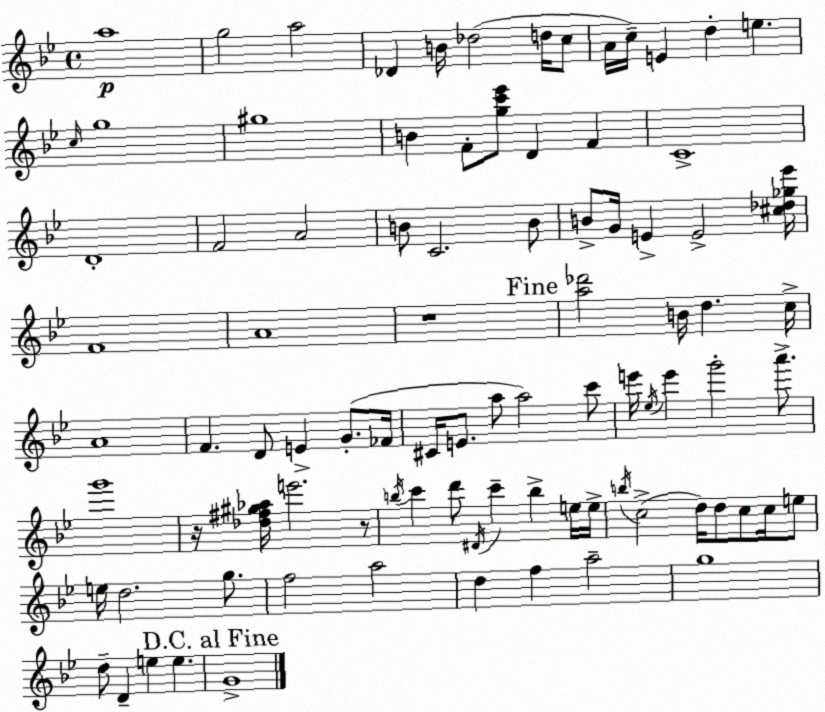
X:1
T:
M:C
L:1/8
K:Bb
!p!a8 | g4 a4 | _D2 =B/2 (_d4 =d/2 c | A/2 !tenuto!c/2) =E2 .d2 =e3 |
{c/2} g8 | ^g8 | =B2 .F [gc'e'] D2 F2 | !accent!C8 |
.D8 | F4 A4 | =B C6 =B | !accent!=B G/2 !accent!=E2 !accent!=E4 [^c_d_g_e']/2 |
F8 | A8 | z8 "^Fine"| [a_d']4 =B/2 =d3 !accent!c/2 |
A8 | F3 D !accent!=E2 (.G3/2 _F/2 | ^C/2 =E3/2 a a4) =c' | =e'/2 {/_e/2} =e'2 .g'4 !accent!a'3/2 |
g'8 | z/2 [_d^f^g_a]/2 =e'6 z | {/=b/2} c'2 d' {/^D/2} !tenuto!c'2 !accent!=b2 =e/2 !accent!=e/2 | {/=b/2} (!accent!c4 d/2) d c c/2 =e |
=e/2 d6 g3/2 | f4 a4 | d2 f2 !tenuto!a4 | g8 |
!tenuto!d !tenuto!D2 =e2 =e3 | !accent!G8 "^D.C. al Fine"|]